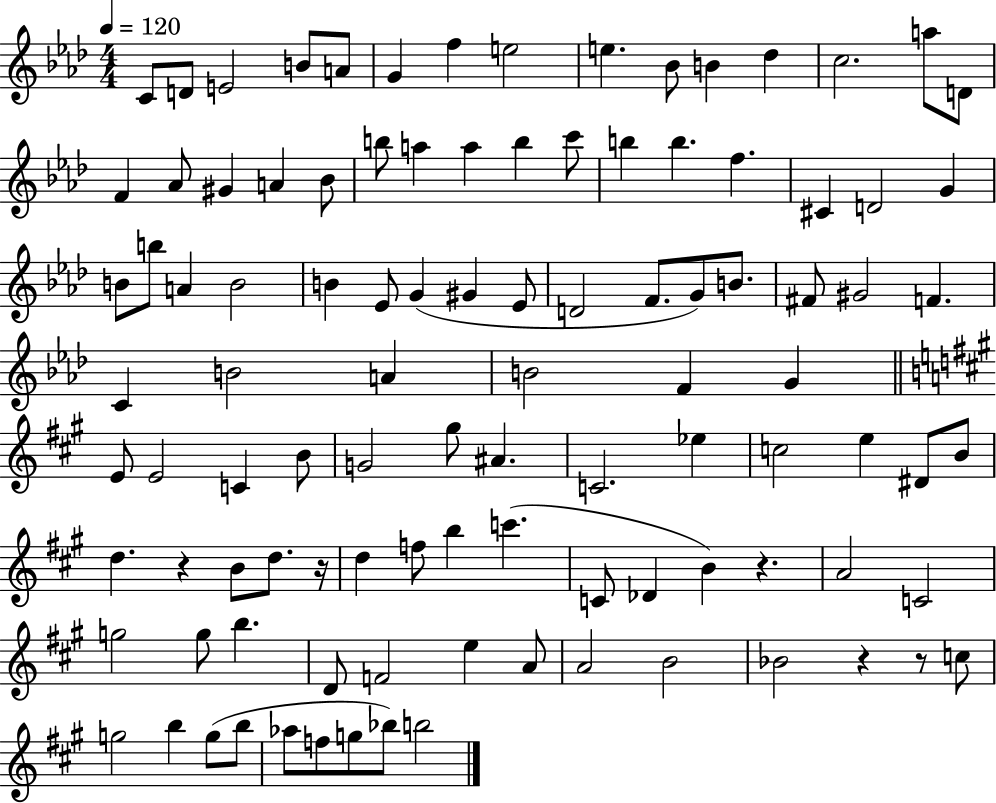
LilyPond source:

{
  \clef treble
  \numericTimeSignature
  \time 4/4
  \key aes \major
  \tempo 4 = 120
  c'8 d'8 e'2 b'8 a'8 | g'4 f''4 e''2 | e''4. bes'8 b'4 des''4 | c''2. a''8 d'8 | \break f'4 aes'8 gis'4 a'4 bes'8 | b''8 a''4 a''4 b''4 c'''8 | b''4 b''4. f''4. | cis'4 d'2 g'4 | \break b'8 b''8 a'4 b'2 | b'4 ees'8 g'4( gis'4 ees'8 | d'2 f'8. g'8) b'8. | fis'8 gis'2 f'4. | \break c'4 b'2 a'4 | b'2 f'4 g'4 | \bar "||" \break \key a \major e'8 e'2 c'4 b'8 | g'2 gis''8 ais'4. | c'2. ees''4 | c''2 e''4 dis'8 b'8 | \break d''4. r4 b'8 d''8. r16 | d''4 f''8 b''4 c'''4.( | c'8 des'4 b'4) r4. | a'2 c'2 | \break g''2 g''8 b''4. | d'8 f'2 e''4 a'8 | a'2 b'2 | bes'2 r4 r8 c''8 | \break g''2 b''4 g''8( b''8 | aes''8 f''8 g''8 bes''8) b''2 | \bar "|."
}